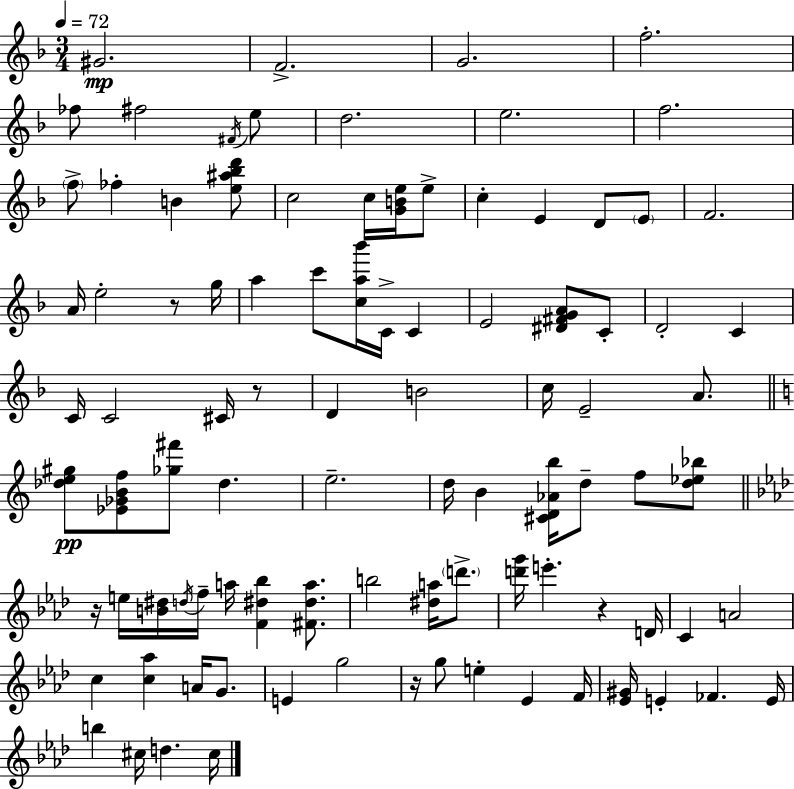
{
  \clef treble
  \numericTimeSignature
  \time 3/4
  \key f \major
  \tempo 4 = 72
  gis'2.\mp | f'2.-> | g'2. | f''2.-. | \break fes''8 fis''2 \acciaccatura { fis'16 } e''8 | d''2. | e''2. | f''2. | \break \parenthesize f''8-> fes''4-. b'4 <e'' ais'' bes'' d'''>8 | c''2 c''16 <g' b' e''>16 e''8-> | c''4-. e'4 d'8 \parenthesize e'8 | f'2. | \break a'16 e''2-. r8 g''16 | a''4 c'''8 <c'' a'' bes'''>16 c'16-> c'4 | e'2 <dis' fis' g' a'>8 c'8-. | d'2-. c'4 | \break c'16 c'2 cis'16 r8 | d'4 b'2 | c''16 e'2-- a'8. | \bar "||" \break \key c \major <des'' e'' gis''>8\pp <ees' ges' b' f''>8 <ges'' fis'''>8 des''4. | e''2.-- | d''16 b'4 <cis' d' aes' b''>16 d''8-- f''8 <d'' ees'' bes''>8 | \bar "||" \break \key f \minor r16 e''16 <b' dis''>16 \acciaccatura { d''16 } f''16-- a''16 <f' dis'' bes''>4 <fis' dis'' a''>8. | b''2 <dis'' a''>16 \parenthesize d'''8.-> | <d''' g'''>16 e'''4.-. r4 d'16 | c'4 a'2 | \break c''4 <c'' aes''>4 a'16 g'8. | e'4 g''2 | r16 g''8 e''4-. ees'4 f'16 | <ees' gis'>16 e'4-. fes'4. e'16 | \break b''4 cis''16 d''4. cis''16 | \bar "|."
}